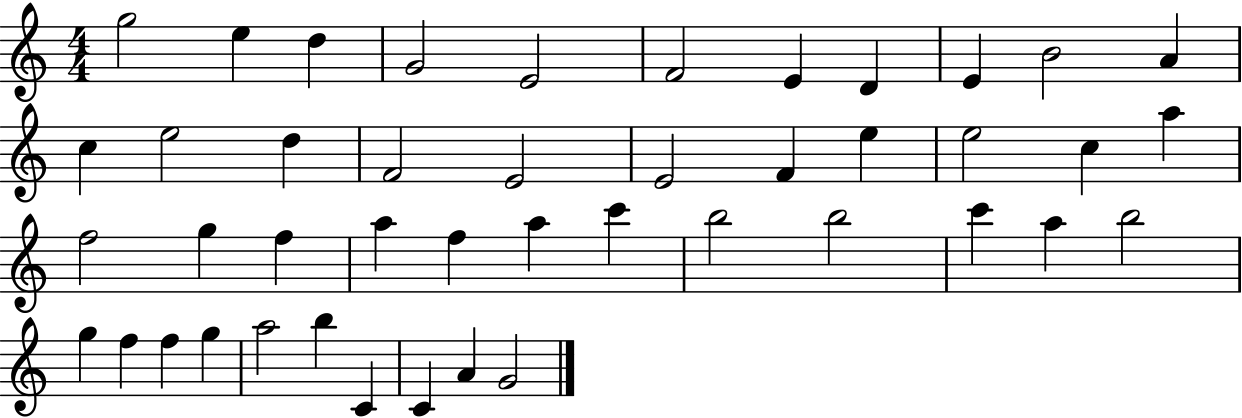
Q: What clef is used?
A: treble